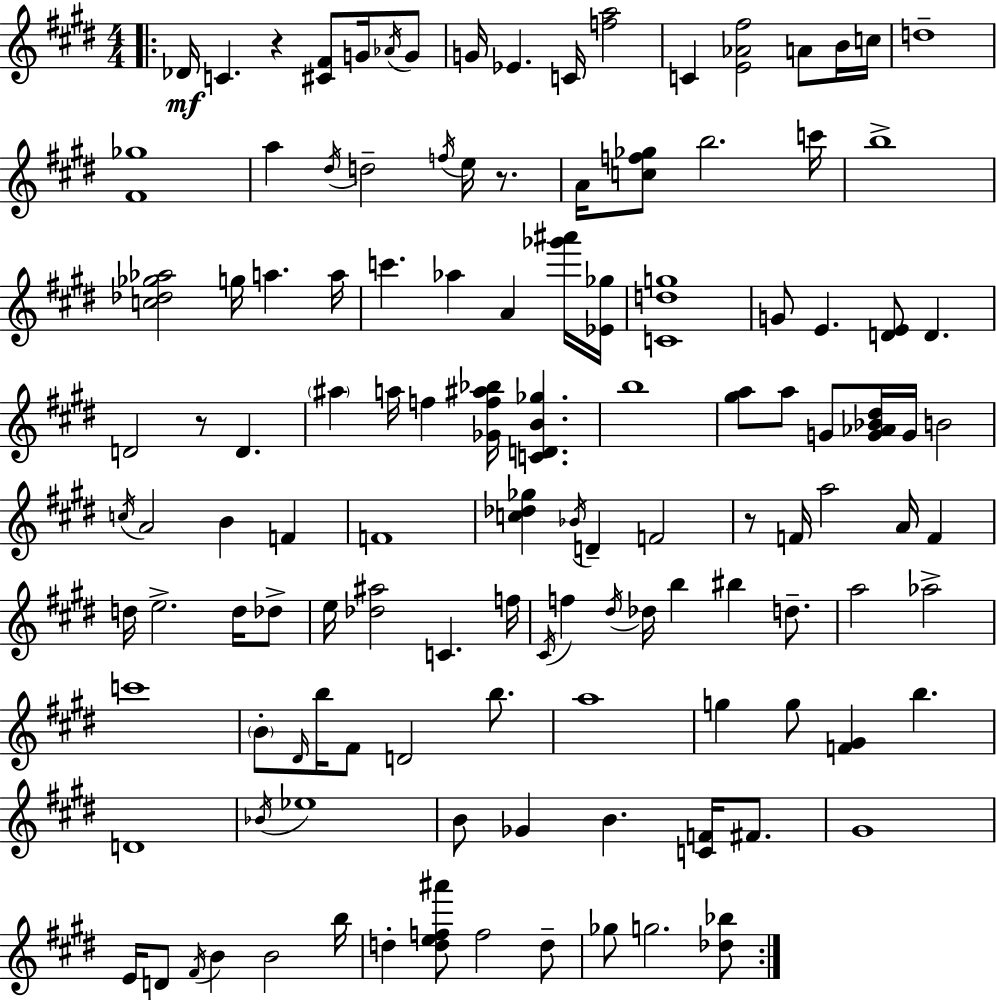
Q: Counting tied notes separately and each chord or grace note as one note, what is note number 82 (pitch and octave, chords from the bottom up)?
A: B#5